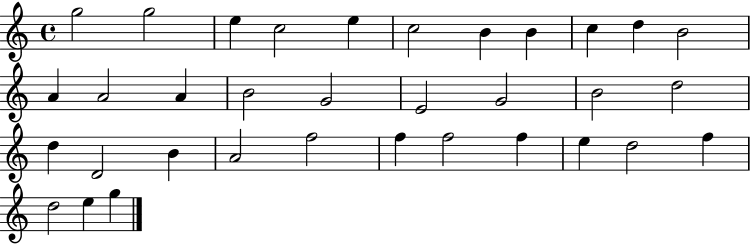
G5/h G5/h E5/q C5/h E5/q C5/h B4/q B4/q C5/q D5/q B4/h A4/q A4/h A4/q B4/h G4/h E4/h G4/h B4/h D5/h D5/q D4/h B4/q A4/h F5/h F5/q F5/h F5/q E5/q D5/h F5/q D5/h E5/q G5/q